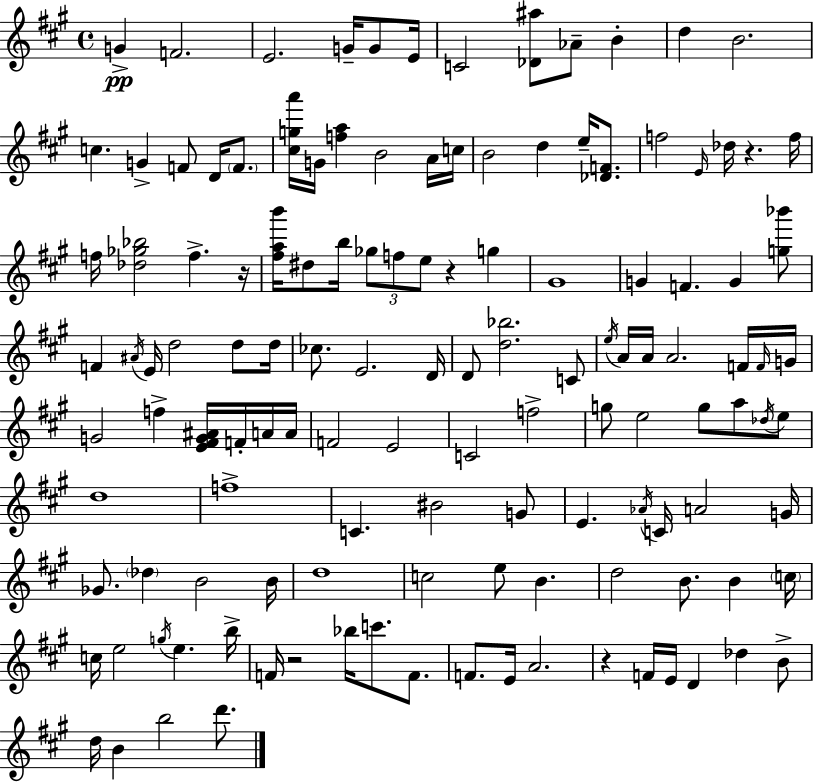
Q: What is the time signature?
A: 4/4